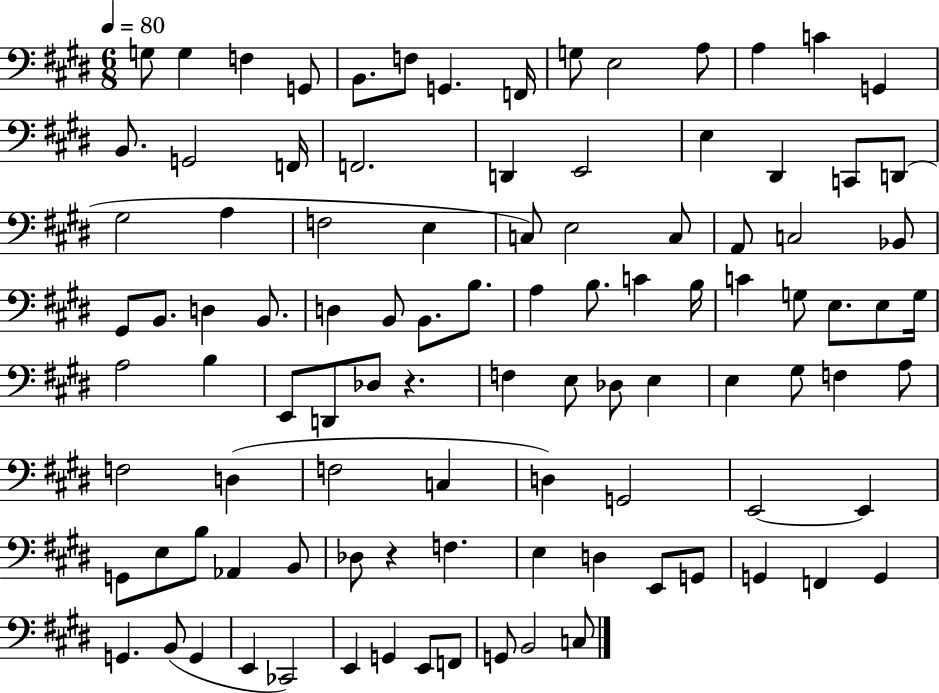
X:1
T:
M:6/8
L:1/8
Q:1/4=80
K:E clef=bass
=G, =G,2 =F,2 =G,, | B,,3/2 =F, =G,,3 =F,,/2 | =G, E,4 A, | A,2 =C2 =G,,2 |
B,,3/2 =G,,4 =F,,/2 | =F,,6 | =D,,2 E,,4 | E,2 D,,2 =C,, (=D,, |
G,4 A,2 | =F,4 E,2 | =C,) E,4 =C, | A,, =C,4 _B,, |
G,, B,,3/2 =D,2 B,,3/2 | =D,2 B,, B,,3/2 B,3/2 | A,2 B,3/2 =C2 B,/2 | =C2 =G, E,3/2 E, =G,/2 |
A,4 B,2 | E,, =D,, _D, z3 | =F,2 E, _D, E,2 | E,2 G, =F,2 A, |
=F,4 (=D,2 | =F,4 =C,2 | =D,2) =G,,4 | E,,4- E,,2 |
=G,, E, B, _A,,2 B,, | _D, z2 =F,3 | E,2 =D,2 E,, =G,, | =G,,2 =F,,2 =G,,2 |
=G,,3 (B,, =G,,2 | E,,2 _C,,4) | E,,2 =G,,2 E,, =F,, | =G,, B,,4 =C, |]